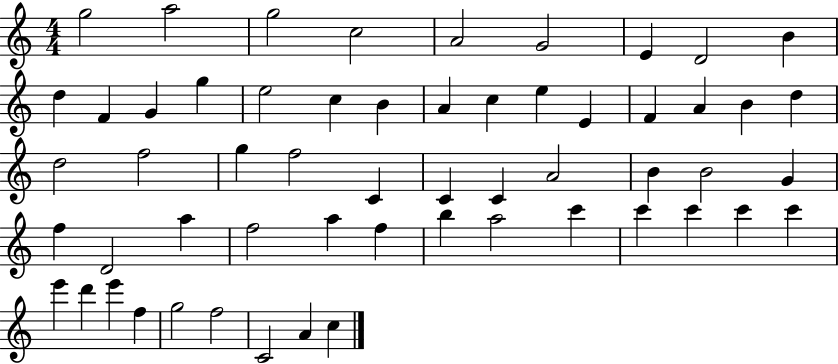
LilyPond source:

{
  \clef treble
  \numericTimeSignature
  \time 4/4
  \key c \major
  g''2 a''2 | g''2 c''2 | a'2 g'2 | e'4 d'2 b'4 | \break d''4 f'4 g'4 g''4 | e''2 c''4 b'4 | a'4 c''4 e''4 e'4 | f'4 a'4 b'4 d''4 | \break d''2 f''2 | g''4 f''2 c'4 | c'4 c'4 a'2 | b'4 b'2 g'4 | \break f''4 d'2 a''4 | f''2 a''4 f''4 | b''4 a''2 c'''4 | c'''4 c'''4 c'''4 c'''4 | \break e'''4 d'''4 e'''4 f''4 | g''2 f''2 | c'2 a'4 c''4 | \bar "|."
}